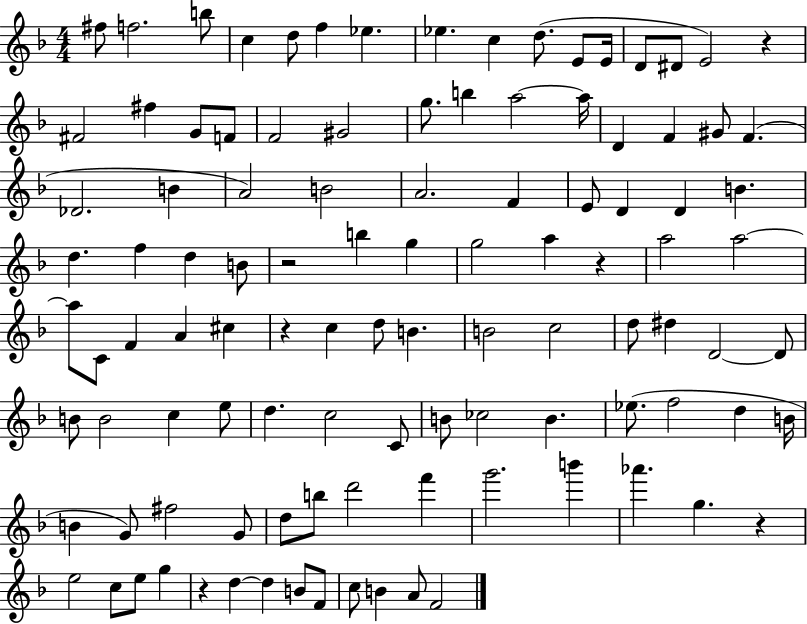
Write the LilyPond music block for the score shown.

{
  \clef treble
  \numericTimeSignature
  \time 4/4
  \key f \major
  fis''8 f''2. b''8 | c''4 d''8 f''4 ees''4. | ees''4. c''4 d''8.( e'8 e'16 | d'8 dis'8 e'2) r4 | \break fis'2 fis''4 g'8 f'8 | f'2 gis'2 | g''8. b''4 a''2~ a''16 | d'4 f'4 gis'8 f'4.( | \break des'2. b'4 | a'2) b'2 | a'2. f'4 | e'8 d'4 d'4 b'4. | \break d''4. f''4 d''4 b'8 | r2 b''4 g''4 | g''2 a''4 r4 | a''2 a''2~ | \break a''8 c'8 f'4 a'4 cis''4 | r4 c''4 d''8 b'4. | b'2 c''2 | d''8 dis''4 d'2~ d'8 | \break b'8 b'2 c''4 e''8 | d''4. c''2 c'8 | b'8 ces''2 b'4. | ees''8.( f''2 d''4 b'16 | \break b'4 g'8) fis''2 g'8 | d''8 b''8 d'''2 f'''4 | g'''2. b'''4 | aes'''4. g''4. r4 | \break e''2 c''8 e''8 g''4 | r4 d''4~ d''4 b'8 f'8 | c''8 b'4 a'8 f'2 | \bar "|."
}